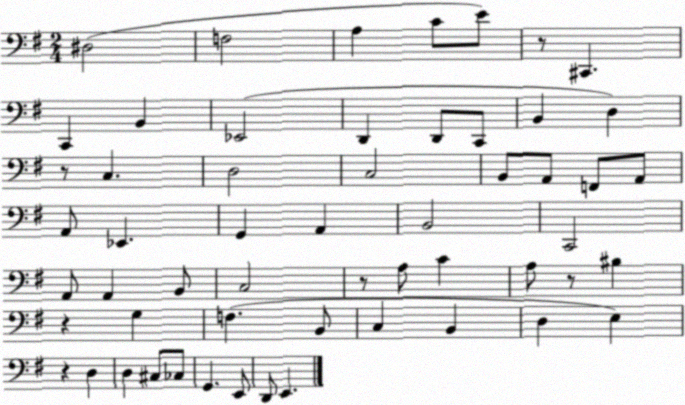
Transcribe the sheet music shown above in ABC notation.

X:1
T:
M:2/4
L:1/8
K:G clef=bass
(^D,4 | =F,4 | A,2 C E) | z ^C,,3 |
C,,2 B,,2 | (_E,,4 | D,,2 D,, C,, | B,,2 D,2) |
z C,3 | D,4 | C,4 | B,, A,, =F,, A,, |
A,, _E,,3 | G,,2 A,,2 | B,,4 | C,,4 |
A,, A,,2 B,, | C,4 | z A, C2 | A, z ^B,2 |
z2 G,2 | (=F,3 B,, | C,2 B,,2 | D,2 E,2) |
z2 D,2 | D,2 ^C, _C, | G,,3 E,, | D,, E,,3 |]